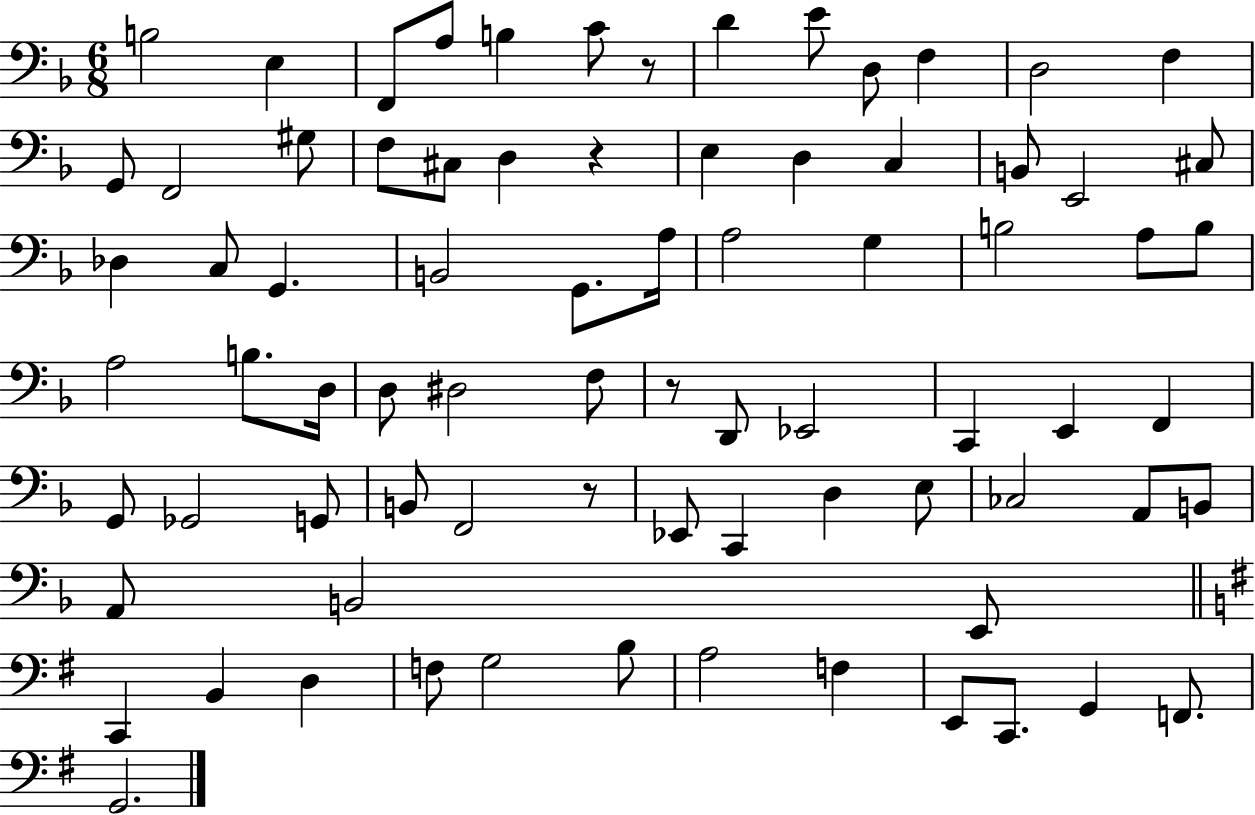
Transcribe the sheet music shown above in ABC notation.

X:1
T:
M:6/8
L:1/8
K:F clef=bass
=B,4 E,2 | F,, A, =B,2 C z | D2 E D, F,2 | D,4 F,2 |
G,, F,,4 ^G, | F, ^C, D,2 z2 | E,2 D,2 C,2 | =B,, E,,4 ^C, |
_D,2 C, G,,3 | =B,,4 G,,3/2 A,/2 | A,4 G,2 | =B,4 A, =B, |
A,4 =B,3/2 D,/2 | D, ^D,4 F, | z D,, _E,,4 | C,,2 E,,2 F,,2 |
G,, _G,,4 =G,, | =B,, F,,4 z | _E,, C,,2 D,2 =E, | _C,4 A,, =B,, |
A,, =B,,4 E,, ||
K:Em clef=bass
C,,2 B,,2 D,2 | =F, G,4 B, | A,4 =F,2 | E,, C,,3/2 G,,2 =F,,3/2 |
G,,6 |]